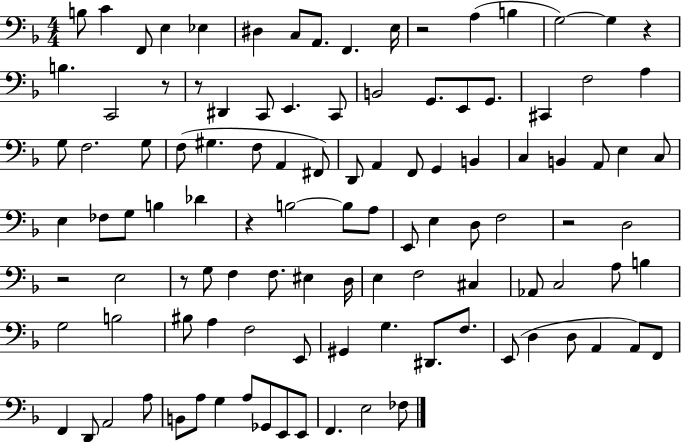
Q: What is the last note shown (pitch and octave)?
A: Fb3